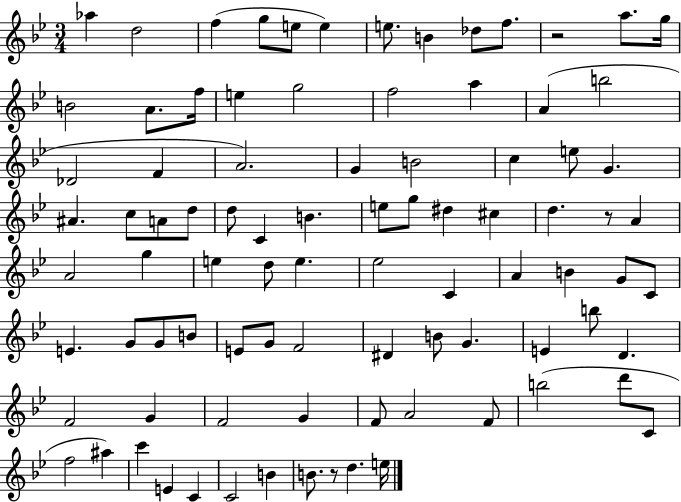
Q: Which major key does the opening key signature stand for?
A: Bb major